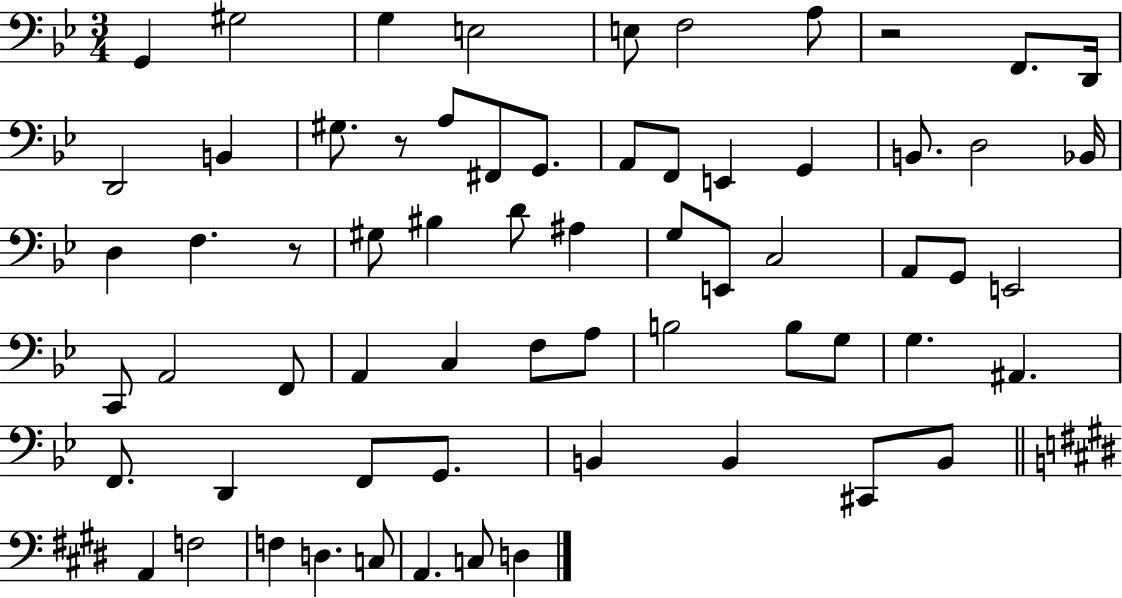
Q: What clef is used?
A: bass